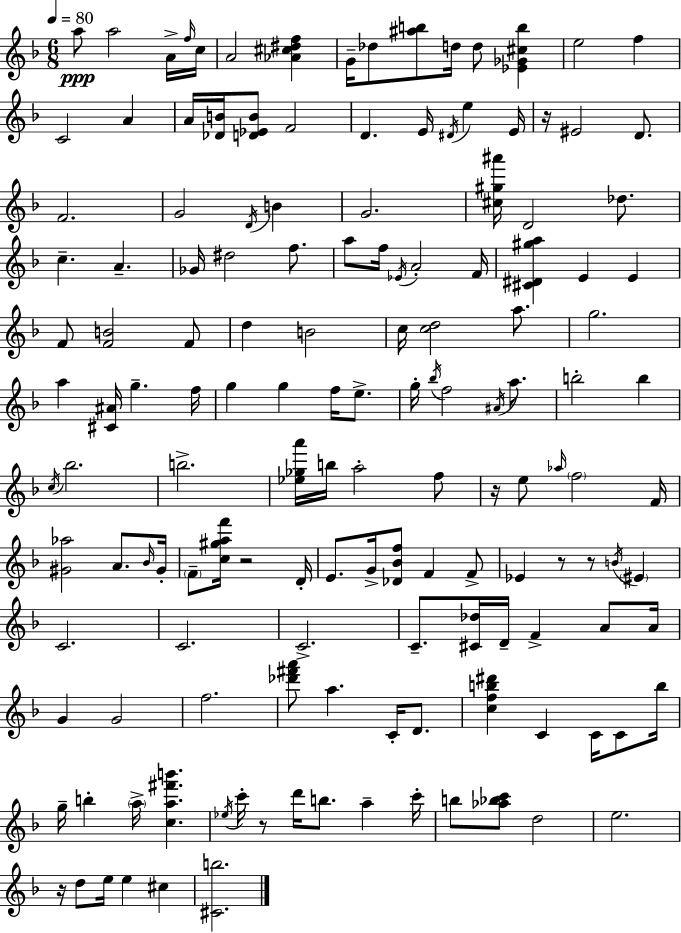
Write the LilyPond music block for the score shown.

{
  \clef treble
  \numericTimeSignature
  \time 6/8
  \key d \minor
  \tempo 4 = 80
  a''8\ppp a''2 a'16-> \grace { f''16 } c''16 | a'2 <aes' cis'' dis'' f''>4 | g'16-- des''8 <ais'' b''>8 d''16 d''8 <ees' ges' cis'' b''>4 | e''2 f''4 | \break c'2 a'4 | a'16 <des' b'>16 <d' ees' b'>8 f'2 | d'4. e'16 \acciaccatura { dis'16 } e''4 e'16 | r16 eis'2 d'8. | \break f'2. | g'2 \acciaccatura { d'16 } b'4 | g'2. | <cis'' gis'' ais'''>16 d'2 des''8. | \break c''4.-- a'4.-- | ges'16 dis''2 f''8. | a''8 f''16 \acciaccatura { ees'16 } a'2-. f'16 | <cis' dis' gis'' a''>4 e'4 e'4 | \break f'8 <f' b'>2 f'8 | d''4 b'2 | c''16 <c'' d''>2 a''8. | g''2. | \break a''4 <cis' ais'>16 g''4.-- f''16 | g''4 g''4 f''16 e''8.-> | g''16-. \acciaccatura { bes''16 } f''2 \acciaccatura { ais'16 } a''8. | b''2-. b''4 | \break \acciaccatura { c''16 } bes''2. | b''2.-> | <ees'' ges'' a'''>16 b''16 a''2-. f''8 | r16 e''8 \grace { aes''16 } \parenthesize f''2 f'16 | \break <gis' aes''>2 a'8. \grace { bes'16 } gis'16-. | \parenthesize f'8-- <c'' gis'' a'' f'''>16 r2 d'16-. | e'8. g'16-> <des' bes' f''>8 f'4 f'8-> | ees'4 r8 r8 \acciaccatura { b'16 } \parenthesize eis'4 | \break c'2. | c'2. | c'2.-> | c'8.-- <cis' des''>16 d'16-- f'4-> a'8 a'16 | \break g'4 g'2 | f''2. | <des''' fis''' a'''>8 a''4. c'16-. d'8. | <c'' f'' b'' dis'''>4 c'4 c'16 c'8 b''16 | \break g''16-- b''4-. \parenthesize a''16-> <c'' a'' fis''' b'''>4. | \acciaccatura { ees''16 } c'''16-. r8 d'''16 b''8. a''4-- c'''16-. | b''8 <aes'' bes'' c'''>8 d''2 | e''2. | \break r16 d''8 e''16 e''4 cis''4 | <cis' b''>2. | \bar "|."
}